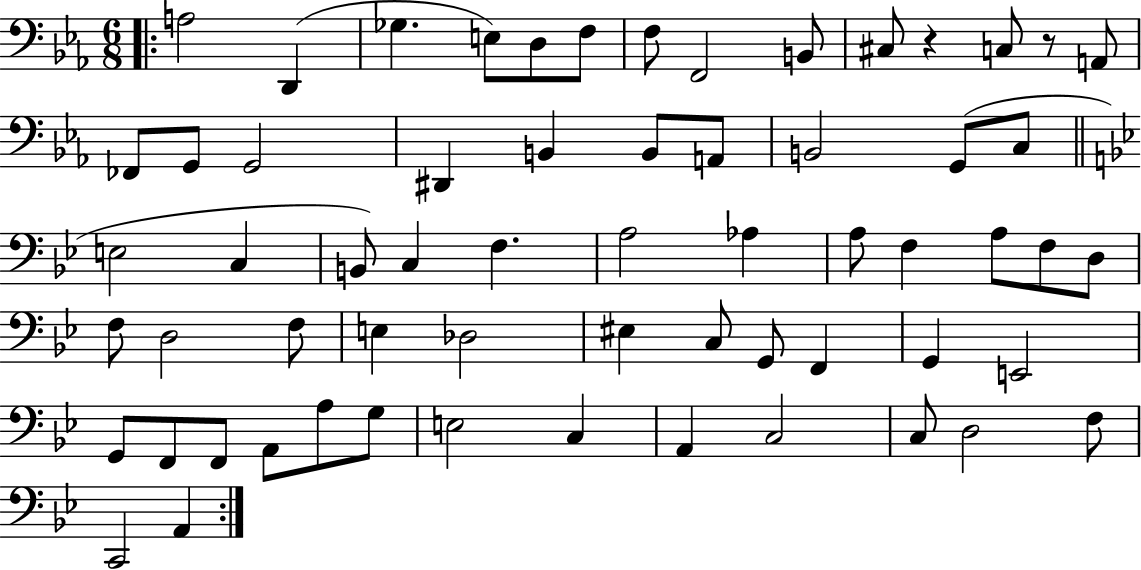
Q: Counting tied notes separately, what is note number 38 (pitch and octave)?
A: E3